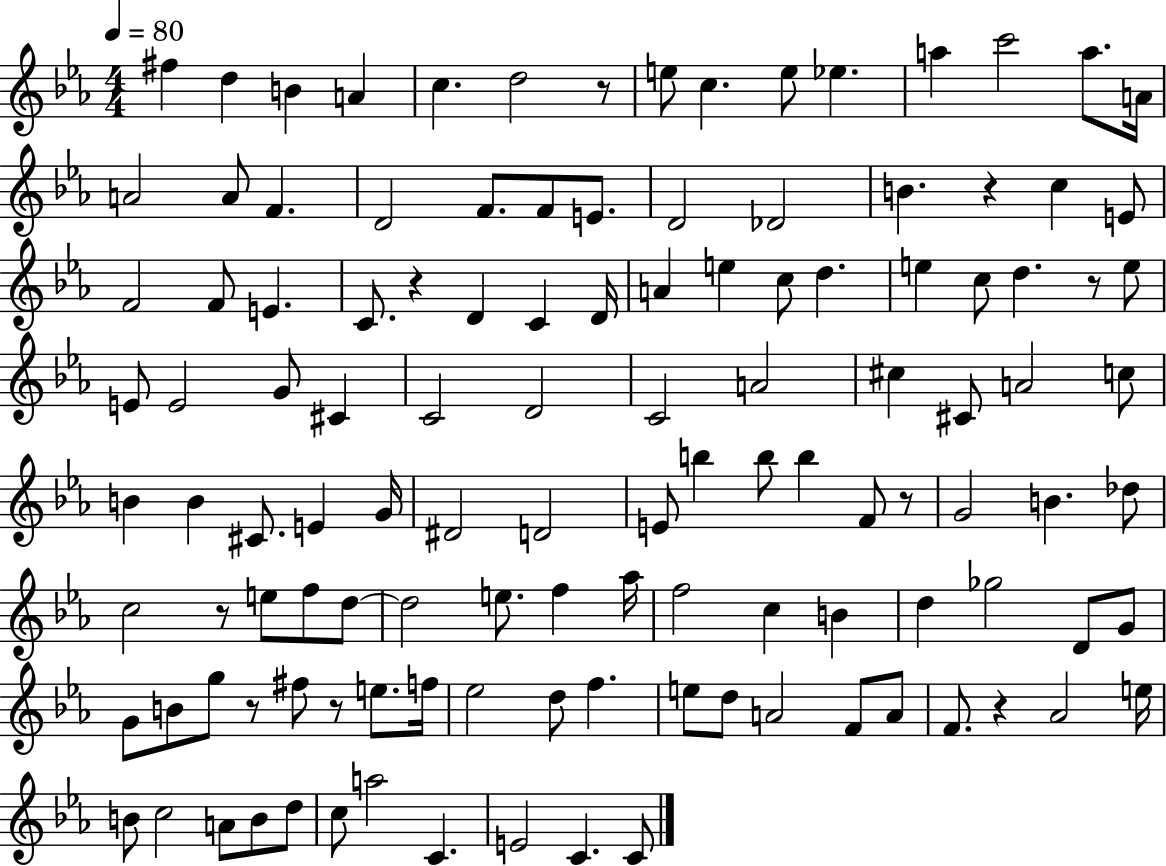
X:1
T:
M:4/4
L:1/8
Q:1/4=80
K:Eb
^f2 d2 =B2 =A2 | c3 d4 z | =e c3 =e _e3 | =a2 c'4 =a3/2 =A/2 |
=A4 =A F3 | D4 F3/2 F =E3/2 | D4 _D4 | =B3 z2 c2 =E |
F4 F =E3 | C3/2 z2 D2 C2 D/2 | =A2 =e2 c d3 | =e2 c d3 z =e |
=E =E4 G ^C2 | C4 D4 | C4 =A4 | ^c2 ^C =A4 =c |
=B2 =B2 ^C3/2 =E2 G/2 | ^D4 =D4 | =E =b2 =b =b2 F z | G4 =B3 _d |
c4 z =e f d- | d4 =e3/2 f2 a/2 | f4 c2 =B2 | d2 _g4 D =G |
G =B g z ^f z =e3/2 =f/2 | e4 d f3 | =e d =A4 F =A | F3/2 z2 A4 =e/2 |
=B c4 =A =B d | c =a4 C3 | =E4 C3 C |]